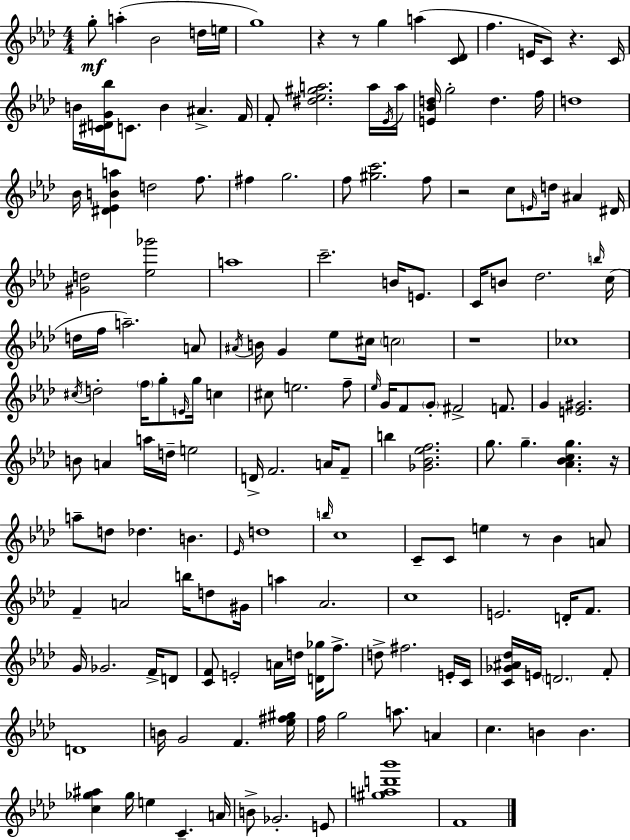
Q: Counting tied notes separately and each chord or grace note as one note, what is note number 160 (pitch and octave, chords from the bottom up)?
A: [G#5,A5,D6,Bb6]